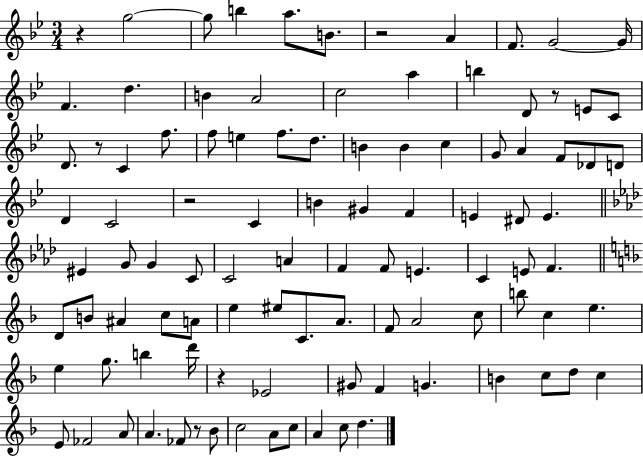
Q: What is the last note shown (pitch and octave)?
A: D5